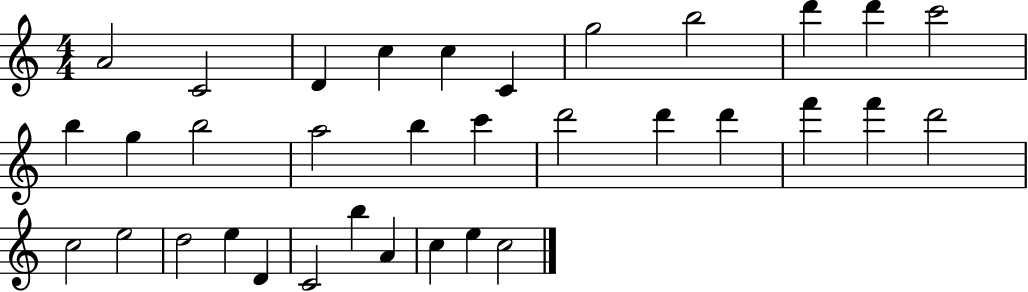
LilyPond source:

{
  \clef treble
  \numericTimeSignature
  \time 4/4
  \key c \major
  a'2 c'2 | d'4 c''4 c''4 c'4 | g''2 b''2 | d'''4 d'''4 c'''2 | \break b''4 g''4 b''2 | a''2 b''4 c'''4 | d'''2 d'''4 d'''4 | f'''4 f'''4 d'''2 | \break c''2 e''2 | d''2 e''4 d'4 | c'2 b''4 a'4 | c''4 e''4 c''2 | \break \bar "|."
}